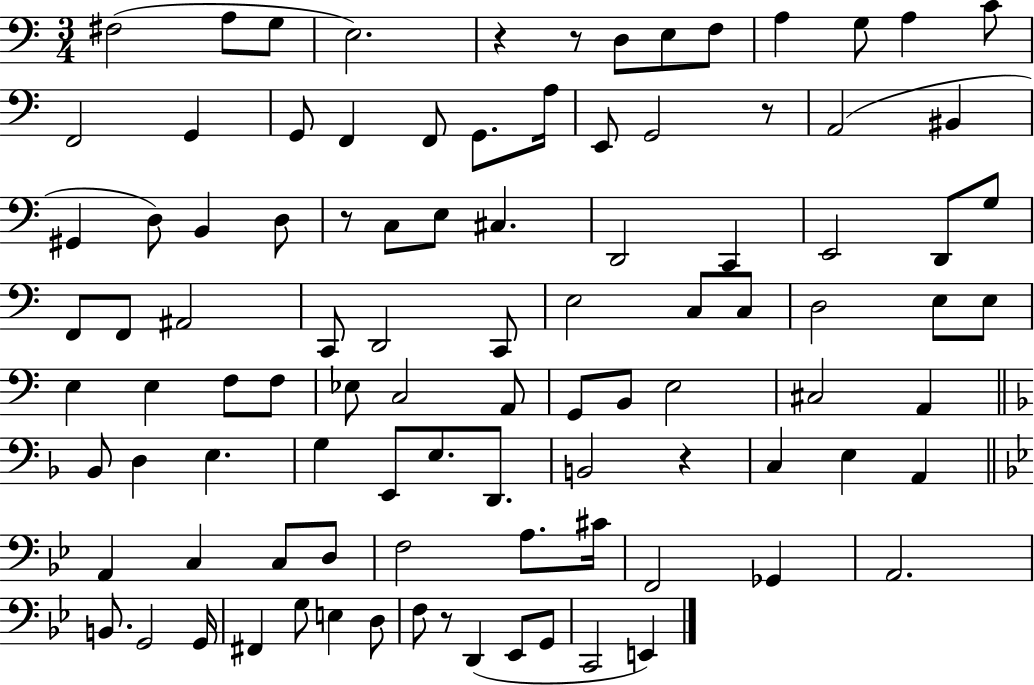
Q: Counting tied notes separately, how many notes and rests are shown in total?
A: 98